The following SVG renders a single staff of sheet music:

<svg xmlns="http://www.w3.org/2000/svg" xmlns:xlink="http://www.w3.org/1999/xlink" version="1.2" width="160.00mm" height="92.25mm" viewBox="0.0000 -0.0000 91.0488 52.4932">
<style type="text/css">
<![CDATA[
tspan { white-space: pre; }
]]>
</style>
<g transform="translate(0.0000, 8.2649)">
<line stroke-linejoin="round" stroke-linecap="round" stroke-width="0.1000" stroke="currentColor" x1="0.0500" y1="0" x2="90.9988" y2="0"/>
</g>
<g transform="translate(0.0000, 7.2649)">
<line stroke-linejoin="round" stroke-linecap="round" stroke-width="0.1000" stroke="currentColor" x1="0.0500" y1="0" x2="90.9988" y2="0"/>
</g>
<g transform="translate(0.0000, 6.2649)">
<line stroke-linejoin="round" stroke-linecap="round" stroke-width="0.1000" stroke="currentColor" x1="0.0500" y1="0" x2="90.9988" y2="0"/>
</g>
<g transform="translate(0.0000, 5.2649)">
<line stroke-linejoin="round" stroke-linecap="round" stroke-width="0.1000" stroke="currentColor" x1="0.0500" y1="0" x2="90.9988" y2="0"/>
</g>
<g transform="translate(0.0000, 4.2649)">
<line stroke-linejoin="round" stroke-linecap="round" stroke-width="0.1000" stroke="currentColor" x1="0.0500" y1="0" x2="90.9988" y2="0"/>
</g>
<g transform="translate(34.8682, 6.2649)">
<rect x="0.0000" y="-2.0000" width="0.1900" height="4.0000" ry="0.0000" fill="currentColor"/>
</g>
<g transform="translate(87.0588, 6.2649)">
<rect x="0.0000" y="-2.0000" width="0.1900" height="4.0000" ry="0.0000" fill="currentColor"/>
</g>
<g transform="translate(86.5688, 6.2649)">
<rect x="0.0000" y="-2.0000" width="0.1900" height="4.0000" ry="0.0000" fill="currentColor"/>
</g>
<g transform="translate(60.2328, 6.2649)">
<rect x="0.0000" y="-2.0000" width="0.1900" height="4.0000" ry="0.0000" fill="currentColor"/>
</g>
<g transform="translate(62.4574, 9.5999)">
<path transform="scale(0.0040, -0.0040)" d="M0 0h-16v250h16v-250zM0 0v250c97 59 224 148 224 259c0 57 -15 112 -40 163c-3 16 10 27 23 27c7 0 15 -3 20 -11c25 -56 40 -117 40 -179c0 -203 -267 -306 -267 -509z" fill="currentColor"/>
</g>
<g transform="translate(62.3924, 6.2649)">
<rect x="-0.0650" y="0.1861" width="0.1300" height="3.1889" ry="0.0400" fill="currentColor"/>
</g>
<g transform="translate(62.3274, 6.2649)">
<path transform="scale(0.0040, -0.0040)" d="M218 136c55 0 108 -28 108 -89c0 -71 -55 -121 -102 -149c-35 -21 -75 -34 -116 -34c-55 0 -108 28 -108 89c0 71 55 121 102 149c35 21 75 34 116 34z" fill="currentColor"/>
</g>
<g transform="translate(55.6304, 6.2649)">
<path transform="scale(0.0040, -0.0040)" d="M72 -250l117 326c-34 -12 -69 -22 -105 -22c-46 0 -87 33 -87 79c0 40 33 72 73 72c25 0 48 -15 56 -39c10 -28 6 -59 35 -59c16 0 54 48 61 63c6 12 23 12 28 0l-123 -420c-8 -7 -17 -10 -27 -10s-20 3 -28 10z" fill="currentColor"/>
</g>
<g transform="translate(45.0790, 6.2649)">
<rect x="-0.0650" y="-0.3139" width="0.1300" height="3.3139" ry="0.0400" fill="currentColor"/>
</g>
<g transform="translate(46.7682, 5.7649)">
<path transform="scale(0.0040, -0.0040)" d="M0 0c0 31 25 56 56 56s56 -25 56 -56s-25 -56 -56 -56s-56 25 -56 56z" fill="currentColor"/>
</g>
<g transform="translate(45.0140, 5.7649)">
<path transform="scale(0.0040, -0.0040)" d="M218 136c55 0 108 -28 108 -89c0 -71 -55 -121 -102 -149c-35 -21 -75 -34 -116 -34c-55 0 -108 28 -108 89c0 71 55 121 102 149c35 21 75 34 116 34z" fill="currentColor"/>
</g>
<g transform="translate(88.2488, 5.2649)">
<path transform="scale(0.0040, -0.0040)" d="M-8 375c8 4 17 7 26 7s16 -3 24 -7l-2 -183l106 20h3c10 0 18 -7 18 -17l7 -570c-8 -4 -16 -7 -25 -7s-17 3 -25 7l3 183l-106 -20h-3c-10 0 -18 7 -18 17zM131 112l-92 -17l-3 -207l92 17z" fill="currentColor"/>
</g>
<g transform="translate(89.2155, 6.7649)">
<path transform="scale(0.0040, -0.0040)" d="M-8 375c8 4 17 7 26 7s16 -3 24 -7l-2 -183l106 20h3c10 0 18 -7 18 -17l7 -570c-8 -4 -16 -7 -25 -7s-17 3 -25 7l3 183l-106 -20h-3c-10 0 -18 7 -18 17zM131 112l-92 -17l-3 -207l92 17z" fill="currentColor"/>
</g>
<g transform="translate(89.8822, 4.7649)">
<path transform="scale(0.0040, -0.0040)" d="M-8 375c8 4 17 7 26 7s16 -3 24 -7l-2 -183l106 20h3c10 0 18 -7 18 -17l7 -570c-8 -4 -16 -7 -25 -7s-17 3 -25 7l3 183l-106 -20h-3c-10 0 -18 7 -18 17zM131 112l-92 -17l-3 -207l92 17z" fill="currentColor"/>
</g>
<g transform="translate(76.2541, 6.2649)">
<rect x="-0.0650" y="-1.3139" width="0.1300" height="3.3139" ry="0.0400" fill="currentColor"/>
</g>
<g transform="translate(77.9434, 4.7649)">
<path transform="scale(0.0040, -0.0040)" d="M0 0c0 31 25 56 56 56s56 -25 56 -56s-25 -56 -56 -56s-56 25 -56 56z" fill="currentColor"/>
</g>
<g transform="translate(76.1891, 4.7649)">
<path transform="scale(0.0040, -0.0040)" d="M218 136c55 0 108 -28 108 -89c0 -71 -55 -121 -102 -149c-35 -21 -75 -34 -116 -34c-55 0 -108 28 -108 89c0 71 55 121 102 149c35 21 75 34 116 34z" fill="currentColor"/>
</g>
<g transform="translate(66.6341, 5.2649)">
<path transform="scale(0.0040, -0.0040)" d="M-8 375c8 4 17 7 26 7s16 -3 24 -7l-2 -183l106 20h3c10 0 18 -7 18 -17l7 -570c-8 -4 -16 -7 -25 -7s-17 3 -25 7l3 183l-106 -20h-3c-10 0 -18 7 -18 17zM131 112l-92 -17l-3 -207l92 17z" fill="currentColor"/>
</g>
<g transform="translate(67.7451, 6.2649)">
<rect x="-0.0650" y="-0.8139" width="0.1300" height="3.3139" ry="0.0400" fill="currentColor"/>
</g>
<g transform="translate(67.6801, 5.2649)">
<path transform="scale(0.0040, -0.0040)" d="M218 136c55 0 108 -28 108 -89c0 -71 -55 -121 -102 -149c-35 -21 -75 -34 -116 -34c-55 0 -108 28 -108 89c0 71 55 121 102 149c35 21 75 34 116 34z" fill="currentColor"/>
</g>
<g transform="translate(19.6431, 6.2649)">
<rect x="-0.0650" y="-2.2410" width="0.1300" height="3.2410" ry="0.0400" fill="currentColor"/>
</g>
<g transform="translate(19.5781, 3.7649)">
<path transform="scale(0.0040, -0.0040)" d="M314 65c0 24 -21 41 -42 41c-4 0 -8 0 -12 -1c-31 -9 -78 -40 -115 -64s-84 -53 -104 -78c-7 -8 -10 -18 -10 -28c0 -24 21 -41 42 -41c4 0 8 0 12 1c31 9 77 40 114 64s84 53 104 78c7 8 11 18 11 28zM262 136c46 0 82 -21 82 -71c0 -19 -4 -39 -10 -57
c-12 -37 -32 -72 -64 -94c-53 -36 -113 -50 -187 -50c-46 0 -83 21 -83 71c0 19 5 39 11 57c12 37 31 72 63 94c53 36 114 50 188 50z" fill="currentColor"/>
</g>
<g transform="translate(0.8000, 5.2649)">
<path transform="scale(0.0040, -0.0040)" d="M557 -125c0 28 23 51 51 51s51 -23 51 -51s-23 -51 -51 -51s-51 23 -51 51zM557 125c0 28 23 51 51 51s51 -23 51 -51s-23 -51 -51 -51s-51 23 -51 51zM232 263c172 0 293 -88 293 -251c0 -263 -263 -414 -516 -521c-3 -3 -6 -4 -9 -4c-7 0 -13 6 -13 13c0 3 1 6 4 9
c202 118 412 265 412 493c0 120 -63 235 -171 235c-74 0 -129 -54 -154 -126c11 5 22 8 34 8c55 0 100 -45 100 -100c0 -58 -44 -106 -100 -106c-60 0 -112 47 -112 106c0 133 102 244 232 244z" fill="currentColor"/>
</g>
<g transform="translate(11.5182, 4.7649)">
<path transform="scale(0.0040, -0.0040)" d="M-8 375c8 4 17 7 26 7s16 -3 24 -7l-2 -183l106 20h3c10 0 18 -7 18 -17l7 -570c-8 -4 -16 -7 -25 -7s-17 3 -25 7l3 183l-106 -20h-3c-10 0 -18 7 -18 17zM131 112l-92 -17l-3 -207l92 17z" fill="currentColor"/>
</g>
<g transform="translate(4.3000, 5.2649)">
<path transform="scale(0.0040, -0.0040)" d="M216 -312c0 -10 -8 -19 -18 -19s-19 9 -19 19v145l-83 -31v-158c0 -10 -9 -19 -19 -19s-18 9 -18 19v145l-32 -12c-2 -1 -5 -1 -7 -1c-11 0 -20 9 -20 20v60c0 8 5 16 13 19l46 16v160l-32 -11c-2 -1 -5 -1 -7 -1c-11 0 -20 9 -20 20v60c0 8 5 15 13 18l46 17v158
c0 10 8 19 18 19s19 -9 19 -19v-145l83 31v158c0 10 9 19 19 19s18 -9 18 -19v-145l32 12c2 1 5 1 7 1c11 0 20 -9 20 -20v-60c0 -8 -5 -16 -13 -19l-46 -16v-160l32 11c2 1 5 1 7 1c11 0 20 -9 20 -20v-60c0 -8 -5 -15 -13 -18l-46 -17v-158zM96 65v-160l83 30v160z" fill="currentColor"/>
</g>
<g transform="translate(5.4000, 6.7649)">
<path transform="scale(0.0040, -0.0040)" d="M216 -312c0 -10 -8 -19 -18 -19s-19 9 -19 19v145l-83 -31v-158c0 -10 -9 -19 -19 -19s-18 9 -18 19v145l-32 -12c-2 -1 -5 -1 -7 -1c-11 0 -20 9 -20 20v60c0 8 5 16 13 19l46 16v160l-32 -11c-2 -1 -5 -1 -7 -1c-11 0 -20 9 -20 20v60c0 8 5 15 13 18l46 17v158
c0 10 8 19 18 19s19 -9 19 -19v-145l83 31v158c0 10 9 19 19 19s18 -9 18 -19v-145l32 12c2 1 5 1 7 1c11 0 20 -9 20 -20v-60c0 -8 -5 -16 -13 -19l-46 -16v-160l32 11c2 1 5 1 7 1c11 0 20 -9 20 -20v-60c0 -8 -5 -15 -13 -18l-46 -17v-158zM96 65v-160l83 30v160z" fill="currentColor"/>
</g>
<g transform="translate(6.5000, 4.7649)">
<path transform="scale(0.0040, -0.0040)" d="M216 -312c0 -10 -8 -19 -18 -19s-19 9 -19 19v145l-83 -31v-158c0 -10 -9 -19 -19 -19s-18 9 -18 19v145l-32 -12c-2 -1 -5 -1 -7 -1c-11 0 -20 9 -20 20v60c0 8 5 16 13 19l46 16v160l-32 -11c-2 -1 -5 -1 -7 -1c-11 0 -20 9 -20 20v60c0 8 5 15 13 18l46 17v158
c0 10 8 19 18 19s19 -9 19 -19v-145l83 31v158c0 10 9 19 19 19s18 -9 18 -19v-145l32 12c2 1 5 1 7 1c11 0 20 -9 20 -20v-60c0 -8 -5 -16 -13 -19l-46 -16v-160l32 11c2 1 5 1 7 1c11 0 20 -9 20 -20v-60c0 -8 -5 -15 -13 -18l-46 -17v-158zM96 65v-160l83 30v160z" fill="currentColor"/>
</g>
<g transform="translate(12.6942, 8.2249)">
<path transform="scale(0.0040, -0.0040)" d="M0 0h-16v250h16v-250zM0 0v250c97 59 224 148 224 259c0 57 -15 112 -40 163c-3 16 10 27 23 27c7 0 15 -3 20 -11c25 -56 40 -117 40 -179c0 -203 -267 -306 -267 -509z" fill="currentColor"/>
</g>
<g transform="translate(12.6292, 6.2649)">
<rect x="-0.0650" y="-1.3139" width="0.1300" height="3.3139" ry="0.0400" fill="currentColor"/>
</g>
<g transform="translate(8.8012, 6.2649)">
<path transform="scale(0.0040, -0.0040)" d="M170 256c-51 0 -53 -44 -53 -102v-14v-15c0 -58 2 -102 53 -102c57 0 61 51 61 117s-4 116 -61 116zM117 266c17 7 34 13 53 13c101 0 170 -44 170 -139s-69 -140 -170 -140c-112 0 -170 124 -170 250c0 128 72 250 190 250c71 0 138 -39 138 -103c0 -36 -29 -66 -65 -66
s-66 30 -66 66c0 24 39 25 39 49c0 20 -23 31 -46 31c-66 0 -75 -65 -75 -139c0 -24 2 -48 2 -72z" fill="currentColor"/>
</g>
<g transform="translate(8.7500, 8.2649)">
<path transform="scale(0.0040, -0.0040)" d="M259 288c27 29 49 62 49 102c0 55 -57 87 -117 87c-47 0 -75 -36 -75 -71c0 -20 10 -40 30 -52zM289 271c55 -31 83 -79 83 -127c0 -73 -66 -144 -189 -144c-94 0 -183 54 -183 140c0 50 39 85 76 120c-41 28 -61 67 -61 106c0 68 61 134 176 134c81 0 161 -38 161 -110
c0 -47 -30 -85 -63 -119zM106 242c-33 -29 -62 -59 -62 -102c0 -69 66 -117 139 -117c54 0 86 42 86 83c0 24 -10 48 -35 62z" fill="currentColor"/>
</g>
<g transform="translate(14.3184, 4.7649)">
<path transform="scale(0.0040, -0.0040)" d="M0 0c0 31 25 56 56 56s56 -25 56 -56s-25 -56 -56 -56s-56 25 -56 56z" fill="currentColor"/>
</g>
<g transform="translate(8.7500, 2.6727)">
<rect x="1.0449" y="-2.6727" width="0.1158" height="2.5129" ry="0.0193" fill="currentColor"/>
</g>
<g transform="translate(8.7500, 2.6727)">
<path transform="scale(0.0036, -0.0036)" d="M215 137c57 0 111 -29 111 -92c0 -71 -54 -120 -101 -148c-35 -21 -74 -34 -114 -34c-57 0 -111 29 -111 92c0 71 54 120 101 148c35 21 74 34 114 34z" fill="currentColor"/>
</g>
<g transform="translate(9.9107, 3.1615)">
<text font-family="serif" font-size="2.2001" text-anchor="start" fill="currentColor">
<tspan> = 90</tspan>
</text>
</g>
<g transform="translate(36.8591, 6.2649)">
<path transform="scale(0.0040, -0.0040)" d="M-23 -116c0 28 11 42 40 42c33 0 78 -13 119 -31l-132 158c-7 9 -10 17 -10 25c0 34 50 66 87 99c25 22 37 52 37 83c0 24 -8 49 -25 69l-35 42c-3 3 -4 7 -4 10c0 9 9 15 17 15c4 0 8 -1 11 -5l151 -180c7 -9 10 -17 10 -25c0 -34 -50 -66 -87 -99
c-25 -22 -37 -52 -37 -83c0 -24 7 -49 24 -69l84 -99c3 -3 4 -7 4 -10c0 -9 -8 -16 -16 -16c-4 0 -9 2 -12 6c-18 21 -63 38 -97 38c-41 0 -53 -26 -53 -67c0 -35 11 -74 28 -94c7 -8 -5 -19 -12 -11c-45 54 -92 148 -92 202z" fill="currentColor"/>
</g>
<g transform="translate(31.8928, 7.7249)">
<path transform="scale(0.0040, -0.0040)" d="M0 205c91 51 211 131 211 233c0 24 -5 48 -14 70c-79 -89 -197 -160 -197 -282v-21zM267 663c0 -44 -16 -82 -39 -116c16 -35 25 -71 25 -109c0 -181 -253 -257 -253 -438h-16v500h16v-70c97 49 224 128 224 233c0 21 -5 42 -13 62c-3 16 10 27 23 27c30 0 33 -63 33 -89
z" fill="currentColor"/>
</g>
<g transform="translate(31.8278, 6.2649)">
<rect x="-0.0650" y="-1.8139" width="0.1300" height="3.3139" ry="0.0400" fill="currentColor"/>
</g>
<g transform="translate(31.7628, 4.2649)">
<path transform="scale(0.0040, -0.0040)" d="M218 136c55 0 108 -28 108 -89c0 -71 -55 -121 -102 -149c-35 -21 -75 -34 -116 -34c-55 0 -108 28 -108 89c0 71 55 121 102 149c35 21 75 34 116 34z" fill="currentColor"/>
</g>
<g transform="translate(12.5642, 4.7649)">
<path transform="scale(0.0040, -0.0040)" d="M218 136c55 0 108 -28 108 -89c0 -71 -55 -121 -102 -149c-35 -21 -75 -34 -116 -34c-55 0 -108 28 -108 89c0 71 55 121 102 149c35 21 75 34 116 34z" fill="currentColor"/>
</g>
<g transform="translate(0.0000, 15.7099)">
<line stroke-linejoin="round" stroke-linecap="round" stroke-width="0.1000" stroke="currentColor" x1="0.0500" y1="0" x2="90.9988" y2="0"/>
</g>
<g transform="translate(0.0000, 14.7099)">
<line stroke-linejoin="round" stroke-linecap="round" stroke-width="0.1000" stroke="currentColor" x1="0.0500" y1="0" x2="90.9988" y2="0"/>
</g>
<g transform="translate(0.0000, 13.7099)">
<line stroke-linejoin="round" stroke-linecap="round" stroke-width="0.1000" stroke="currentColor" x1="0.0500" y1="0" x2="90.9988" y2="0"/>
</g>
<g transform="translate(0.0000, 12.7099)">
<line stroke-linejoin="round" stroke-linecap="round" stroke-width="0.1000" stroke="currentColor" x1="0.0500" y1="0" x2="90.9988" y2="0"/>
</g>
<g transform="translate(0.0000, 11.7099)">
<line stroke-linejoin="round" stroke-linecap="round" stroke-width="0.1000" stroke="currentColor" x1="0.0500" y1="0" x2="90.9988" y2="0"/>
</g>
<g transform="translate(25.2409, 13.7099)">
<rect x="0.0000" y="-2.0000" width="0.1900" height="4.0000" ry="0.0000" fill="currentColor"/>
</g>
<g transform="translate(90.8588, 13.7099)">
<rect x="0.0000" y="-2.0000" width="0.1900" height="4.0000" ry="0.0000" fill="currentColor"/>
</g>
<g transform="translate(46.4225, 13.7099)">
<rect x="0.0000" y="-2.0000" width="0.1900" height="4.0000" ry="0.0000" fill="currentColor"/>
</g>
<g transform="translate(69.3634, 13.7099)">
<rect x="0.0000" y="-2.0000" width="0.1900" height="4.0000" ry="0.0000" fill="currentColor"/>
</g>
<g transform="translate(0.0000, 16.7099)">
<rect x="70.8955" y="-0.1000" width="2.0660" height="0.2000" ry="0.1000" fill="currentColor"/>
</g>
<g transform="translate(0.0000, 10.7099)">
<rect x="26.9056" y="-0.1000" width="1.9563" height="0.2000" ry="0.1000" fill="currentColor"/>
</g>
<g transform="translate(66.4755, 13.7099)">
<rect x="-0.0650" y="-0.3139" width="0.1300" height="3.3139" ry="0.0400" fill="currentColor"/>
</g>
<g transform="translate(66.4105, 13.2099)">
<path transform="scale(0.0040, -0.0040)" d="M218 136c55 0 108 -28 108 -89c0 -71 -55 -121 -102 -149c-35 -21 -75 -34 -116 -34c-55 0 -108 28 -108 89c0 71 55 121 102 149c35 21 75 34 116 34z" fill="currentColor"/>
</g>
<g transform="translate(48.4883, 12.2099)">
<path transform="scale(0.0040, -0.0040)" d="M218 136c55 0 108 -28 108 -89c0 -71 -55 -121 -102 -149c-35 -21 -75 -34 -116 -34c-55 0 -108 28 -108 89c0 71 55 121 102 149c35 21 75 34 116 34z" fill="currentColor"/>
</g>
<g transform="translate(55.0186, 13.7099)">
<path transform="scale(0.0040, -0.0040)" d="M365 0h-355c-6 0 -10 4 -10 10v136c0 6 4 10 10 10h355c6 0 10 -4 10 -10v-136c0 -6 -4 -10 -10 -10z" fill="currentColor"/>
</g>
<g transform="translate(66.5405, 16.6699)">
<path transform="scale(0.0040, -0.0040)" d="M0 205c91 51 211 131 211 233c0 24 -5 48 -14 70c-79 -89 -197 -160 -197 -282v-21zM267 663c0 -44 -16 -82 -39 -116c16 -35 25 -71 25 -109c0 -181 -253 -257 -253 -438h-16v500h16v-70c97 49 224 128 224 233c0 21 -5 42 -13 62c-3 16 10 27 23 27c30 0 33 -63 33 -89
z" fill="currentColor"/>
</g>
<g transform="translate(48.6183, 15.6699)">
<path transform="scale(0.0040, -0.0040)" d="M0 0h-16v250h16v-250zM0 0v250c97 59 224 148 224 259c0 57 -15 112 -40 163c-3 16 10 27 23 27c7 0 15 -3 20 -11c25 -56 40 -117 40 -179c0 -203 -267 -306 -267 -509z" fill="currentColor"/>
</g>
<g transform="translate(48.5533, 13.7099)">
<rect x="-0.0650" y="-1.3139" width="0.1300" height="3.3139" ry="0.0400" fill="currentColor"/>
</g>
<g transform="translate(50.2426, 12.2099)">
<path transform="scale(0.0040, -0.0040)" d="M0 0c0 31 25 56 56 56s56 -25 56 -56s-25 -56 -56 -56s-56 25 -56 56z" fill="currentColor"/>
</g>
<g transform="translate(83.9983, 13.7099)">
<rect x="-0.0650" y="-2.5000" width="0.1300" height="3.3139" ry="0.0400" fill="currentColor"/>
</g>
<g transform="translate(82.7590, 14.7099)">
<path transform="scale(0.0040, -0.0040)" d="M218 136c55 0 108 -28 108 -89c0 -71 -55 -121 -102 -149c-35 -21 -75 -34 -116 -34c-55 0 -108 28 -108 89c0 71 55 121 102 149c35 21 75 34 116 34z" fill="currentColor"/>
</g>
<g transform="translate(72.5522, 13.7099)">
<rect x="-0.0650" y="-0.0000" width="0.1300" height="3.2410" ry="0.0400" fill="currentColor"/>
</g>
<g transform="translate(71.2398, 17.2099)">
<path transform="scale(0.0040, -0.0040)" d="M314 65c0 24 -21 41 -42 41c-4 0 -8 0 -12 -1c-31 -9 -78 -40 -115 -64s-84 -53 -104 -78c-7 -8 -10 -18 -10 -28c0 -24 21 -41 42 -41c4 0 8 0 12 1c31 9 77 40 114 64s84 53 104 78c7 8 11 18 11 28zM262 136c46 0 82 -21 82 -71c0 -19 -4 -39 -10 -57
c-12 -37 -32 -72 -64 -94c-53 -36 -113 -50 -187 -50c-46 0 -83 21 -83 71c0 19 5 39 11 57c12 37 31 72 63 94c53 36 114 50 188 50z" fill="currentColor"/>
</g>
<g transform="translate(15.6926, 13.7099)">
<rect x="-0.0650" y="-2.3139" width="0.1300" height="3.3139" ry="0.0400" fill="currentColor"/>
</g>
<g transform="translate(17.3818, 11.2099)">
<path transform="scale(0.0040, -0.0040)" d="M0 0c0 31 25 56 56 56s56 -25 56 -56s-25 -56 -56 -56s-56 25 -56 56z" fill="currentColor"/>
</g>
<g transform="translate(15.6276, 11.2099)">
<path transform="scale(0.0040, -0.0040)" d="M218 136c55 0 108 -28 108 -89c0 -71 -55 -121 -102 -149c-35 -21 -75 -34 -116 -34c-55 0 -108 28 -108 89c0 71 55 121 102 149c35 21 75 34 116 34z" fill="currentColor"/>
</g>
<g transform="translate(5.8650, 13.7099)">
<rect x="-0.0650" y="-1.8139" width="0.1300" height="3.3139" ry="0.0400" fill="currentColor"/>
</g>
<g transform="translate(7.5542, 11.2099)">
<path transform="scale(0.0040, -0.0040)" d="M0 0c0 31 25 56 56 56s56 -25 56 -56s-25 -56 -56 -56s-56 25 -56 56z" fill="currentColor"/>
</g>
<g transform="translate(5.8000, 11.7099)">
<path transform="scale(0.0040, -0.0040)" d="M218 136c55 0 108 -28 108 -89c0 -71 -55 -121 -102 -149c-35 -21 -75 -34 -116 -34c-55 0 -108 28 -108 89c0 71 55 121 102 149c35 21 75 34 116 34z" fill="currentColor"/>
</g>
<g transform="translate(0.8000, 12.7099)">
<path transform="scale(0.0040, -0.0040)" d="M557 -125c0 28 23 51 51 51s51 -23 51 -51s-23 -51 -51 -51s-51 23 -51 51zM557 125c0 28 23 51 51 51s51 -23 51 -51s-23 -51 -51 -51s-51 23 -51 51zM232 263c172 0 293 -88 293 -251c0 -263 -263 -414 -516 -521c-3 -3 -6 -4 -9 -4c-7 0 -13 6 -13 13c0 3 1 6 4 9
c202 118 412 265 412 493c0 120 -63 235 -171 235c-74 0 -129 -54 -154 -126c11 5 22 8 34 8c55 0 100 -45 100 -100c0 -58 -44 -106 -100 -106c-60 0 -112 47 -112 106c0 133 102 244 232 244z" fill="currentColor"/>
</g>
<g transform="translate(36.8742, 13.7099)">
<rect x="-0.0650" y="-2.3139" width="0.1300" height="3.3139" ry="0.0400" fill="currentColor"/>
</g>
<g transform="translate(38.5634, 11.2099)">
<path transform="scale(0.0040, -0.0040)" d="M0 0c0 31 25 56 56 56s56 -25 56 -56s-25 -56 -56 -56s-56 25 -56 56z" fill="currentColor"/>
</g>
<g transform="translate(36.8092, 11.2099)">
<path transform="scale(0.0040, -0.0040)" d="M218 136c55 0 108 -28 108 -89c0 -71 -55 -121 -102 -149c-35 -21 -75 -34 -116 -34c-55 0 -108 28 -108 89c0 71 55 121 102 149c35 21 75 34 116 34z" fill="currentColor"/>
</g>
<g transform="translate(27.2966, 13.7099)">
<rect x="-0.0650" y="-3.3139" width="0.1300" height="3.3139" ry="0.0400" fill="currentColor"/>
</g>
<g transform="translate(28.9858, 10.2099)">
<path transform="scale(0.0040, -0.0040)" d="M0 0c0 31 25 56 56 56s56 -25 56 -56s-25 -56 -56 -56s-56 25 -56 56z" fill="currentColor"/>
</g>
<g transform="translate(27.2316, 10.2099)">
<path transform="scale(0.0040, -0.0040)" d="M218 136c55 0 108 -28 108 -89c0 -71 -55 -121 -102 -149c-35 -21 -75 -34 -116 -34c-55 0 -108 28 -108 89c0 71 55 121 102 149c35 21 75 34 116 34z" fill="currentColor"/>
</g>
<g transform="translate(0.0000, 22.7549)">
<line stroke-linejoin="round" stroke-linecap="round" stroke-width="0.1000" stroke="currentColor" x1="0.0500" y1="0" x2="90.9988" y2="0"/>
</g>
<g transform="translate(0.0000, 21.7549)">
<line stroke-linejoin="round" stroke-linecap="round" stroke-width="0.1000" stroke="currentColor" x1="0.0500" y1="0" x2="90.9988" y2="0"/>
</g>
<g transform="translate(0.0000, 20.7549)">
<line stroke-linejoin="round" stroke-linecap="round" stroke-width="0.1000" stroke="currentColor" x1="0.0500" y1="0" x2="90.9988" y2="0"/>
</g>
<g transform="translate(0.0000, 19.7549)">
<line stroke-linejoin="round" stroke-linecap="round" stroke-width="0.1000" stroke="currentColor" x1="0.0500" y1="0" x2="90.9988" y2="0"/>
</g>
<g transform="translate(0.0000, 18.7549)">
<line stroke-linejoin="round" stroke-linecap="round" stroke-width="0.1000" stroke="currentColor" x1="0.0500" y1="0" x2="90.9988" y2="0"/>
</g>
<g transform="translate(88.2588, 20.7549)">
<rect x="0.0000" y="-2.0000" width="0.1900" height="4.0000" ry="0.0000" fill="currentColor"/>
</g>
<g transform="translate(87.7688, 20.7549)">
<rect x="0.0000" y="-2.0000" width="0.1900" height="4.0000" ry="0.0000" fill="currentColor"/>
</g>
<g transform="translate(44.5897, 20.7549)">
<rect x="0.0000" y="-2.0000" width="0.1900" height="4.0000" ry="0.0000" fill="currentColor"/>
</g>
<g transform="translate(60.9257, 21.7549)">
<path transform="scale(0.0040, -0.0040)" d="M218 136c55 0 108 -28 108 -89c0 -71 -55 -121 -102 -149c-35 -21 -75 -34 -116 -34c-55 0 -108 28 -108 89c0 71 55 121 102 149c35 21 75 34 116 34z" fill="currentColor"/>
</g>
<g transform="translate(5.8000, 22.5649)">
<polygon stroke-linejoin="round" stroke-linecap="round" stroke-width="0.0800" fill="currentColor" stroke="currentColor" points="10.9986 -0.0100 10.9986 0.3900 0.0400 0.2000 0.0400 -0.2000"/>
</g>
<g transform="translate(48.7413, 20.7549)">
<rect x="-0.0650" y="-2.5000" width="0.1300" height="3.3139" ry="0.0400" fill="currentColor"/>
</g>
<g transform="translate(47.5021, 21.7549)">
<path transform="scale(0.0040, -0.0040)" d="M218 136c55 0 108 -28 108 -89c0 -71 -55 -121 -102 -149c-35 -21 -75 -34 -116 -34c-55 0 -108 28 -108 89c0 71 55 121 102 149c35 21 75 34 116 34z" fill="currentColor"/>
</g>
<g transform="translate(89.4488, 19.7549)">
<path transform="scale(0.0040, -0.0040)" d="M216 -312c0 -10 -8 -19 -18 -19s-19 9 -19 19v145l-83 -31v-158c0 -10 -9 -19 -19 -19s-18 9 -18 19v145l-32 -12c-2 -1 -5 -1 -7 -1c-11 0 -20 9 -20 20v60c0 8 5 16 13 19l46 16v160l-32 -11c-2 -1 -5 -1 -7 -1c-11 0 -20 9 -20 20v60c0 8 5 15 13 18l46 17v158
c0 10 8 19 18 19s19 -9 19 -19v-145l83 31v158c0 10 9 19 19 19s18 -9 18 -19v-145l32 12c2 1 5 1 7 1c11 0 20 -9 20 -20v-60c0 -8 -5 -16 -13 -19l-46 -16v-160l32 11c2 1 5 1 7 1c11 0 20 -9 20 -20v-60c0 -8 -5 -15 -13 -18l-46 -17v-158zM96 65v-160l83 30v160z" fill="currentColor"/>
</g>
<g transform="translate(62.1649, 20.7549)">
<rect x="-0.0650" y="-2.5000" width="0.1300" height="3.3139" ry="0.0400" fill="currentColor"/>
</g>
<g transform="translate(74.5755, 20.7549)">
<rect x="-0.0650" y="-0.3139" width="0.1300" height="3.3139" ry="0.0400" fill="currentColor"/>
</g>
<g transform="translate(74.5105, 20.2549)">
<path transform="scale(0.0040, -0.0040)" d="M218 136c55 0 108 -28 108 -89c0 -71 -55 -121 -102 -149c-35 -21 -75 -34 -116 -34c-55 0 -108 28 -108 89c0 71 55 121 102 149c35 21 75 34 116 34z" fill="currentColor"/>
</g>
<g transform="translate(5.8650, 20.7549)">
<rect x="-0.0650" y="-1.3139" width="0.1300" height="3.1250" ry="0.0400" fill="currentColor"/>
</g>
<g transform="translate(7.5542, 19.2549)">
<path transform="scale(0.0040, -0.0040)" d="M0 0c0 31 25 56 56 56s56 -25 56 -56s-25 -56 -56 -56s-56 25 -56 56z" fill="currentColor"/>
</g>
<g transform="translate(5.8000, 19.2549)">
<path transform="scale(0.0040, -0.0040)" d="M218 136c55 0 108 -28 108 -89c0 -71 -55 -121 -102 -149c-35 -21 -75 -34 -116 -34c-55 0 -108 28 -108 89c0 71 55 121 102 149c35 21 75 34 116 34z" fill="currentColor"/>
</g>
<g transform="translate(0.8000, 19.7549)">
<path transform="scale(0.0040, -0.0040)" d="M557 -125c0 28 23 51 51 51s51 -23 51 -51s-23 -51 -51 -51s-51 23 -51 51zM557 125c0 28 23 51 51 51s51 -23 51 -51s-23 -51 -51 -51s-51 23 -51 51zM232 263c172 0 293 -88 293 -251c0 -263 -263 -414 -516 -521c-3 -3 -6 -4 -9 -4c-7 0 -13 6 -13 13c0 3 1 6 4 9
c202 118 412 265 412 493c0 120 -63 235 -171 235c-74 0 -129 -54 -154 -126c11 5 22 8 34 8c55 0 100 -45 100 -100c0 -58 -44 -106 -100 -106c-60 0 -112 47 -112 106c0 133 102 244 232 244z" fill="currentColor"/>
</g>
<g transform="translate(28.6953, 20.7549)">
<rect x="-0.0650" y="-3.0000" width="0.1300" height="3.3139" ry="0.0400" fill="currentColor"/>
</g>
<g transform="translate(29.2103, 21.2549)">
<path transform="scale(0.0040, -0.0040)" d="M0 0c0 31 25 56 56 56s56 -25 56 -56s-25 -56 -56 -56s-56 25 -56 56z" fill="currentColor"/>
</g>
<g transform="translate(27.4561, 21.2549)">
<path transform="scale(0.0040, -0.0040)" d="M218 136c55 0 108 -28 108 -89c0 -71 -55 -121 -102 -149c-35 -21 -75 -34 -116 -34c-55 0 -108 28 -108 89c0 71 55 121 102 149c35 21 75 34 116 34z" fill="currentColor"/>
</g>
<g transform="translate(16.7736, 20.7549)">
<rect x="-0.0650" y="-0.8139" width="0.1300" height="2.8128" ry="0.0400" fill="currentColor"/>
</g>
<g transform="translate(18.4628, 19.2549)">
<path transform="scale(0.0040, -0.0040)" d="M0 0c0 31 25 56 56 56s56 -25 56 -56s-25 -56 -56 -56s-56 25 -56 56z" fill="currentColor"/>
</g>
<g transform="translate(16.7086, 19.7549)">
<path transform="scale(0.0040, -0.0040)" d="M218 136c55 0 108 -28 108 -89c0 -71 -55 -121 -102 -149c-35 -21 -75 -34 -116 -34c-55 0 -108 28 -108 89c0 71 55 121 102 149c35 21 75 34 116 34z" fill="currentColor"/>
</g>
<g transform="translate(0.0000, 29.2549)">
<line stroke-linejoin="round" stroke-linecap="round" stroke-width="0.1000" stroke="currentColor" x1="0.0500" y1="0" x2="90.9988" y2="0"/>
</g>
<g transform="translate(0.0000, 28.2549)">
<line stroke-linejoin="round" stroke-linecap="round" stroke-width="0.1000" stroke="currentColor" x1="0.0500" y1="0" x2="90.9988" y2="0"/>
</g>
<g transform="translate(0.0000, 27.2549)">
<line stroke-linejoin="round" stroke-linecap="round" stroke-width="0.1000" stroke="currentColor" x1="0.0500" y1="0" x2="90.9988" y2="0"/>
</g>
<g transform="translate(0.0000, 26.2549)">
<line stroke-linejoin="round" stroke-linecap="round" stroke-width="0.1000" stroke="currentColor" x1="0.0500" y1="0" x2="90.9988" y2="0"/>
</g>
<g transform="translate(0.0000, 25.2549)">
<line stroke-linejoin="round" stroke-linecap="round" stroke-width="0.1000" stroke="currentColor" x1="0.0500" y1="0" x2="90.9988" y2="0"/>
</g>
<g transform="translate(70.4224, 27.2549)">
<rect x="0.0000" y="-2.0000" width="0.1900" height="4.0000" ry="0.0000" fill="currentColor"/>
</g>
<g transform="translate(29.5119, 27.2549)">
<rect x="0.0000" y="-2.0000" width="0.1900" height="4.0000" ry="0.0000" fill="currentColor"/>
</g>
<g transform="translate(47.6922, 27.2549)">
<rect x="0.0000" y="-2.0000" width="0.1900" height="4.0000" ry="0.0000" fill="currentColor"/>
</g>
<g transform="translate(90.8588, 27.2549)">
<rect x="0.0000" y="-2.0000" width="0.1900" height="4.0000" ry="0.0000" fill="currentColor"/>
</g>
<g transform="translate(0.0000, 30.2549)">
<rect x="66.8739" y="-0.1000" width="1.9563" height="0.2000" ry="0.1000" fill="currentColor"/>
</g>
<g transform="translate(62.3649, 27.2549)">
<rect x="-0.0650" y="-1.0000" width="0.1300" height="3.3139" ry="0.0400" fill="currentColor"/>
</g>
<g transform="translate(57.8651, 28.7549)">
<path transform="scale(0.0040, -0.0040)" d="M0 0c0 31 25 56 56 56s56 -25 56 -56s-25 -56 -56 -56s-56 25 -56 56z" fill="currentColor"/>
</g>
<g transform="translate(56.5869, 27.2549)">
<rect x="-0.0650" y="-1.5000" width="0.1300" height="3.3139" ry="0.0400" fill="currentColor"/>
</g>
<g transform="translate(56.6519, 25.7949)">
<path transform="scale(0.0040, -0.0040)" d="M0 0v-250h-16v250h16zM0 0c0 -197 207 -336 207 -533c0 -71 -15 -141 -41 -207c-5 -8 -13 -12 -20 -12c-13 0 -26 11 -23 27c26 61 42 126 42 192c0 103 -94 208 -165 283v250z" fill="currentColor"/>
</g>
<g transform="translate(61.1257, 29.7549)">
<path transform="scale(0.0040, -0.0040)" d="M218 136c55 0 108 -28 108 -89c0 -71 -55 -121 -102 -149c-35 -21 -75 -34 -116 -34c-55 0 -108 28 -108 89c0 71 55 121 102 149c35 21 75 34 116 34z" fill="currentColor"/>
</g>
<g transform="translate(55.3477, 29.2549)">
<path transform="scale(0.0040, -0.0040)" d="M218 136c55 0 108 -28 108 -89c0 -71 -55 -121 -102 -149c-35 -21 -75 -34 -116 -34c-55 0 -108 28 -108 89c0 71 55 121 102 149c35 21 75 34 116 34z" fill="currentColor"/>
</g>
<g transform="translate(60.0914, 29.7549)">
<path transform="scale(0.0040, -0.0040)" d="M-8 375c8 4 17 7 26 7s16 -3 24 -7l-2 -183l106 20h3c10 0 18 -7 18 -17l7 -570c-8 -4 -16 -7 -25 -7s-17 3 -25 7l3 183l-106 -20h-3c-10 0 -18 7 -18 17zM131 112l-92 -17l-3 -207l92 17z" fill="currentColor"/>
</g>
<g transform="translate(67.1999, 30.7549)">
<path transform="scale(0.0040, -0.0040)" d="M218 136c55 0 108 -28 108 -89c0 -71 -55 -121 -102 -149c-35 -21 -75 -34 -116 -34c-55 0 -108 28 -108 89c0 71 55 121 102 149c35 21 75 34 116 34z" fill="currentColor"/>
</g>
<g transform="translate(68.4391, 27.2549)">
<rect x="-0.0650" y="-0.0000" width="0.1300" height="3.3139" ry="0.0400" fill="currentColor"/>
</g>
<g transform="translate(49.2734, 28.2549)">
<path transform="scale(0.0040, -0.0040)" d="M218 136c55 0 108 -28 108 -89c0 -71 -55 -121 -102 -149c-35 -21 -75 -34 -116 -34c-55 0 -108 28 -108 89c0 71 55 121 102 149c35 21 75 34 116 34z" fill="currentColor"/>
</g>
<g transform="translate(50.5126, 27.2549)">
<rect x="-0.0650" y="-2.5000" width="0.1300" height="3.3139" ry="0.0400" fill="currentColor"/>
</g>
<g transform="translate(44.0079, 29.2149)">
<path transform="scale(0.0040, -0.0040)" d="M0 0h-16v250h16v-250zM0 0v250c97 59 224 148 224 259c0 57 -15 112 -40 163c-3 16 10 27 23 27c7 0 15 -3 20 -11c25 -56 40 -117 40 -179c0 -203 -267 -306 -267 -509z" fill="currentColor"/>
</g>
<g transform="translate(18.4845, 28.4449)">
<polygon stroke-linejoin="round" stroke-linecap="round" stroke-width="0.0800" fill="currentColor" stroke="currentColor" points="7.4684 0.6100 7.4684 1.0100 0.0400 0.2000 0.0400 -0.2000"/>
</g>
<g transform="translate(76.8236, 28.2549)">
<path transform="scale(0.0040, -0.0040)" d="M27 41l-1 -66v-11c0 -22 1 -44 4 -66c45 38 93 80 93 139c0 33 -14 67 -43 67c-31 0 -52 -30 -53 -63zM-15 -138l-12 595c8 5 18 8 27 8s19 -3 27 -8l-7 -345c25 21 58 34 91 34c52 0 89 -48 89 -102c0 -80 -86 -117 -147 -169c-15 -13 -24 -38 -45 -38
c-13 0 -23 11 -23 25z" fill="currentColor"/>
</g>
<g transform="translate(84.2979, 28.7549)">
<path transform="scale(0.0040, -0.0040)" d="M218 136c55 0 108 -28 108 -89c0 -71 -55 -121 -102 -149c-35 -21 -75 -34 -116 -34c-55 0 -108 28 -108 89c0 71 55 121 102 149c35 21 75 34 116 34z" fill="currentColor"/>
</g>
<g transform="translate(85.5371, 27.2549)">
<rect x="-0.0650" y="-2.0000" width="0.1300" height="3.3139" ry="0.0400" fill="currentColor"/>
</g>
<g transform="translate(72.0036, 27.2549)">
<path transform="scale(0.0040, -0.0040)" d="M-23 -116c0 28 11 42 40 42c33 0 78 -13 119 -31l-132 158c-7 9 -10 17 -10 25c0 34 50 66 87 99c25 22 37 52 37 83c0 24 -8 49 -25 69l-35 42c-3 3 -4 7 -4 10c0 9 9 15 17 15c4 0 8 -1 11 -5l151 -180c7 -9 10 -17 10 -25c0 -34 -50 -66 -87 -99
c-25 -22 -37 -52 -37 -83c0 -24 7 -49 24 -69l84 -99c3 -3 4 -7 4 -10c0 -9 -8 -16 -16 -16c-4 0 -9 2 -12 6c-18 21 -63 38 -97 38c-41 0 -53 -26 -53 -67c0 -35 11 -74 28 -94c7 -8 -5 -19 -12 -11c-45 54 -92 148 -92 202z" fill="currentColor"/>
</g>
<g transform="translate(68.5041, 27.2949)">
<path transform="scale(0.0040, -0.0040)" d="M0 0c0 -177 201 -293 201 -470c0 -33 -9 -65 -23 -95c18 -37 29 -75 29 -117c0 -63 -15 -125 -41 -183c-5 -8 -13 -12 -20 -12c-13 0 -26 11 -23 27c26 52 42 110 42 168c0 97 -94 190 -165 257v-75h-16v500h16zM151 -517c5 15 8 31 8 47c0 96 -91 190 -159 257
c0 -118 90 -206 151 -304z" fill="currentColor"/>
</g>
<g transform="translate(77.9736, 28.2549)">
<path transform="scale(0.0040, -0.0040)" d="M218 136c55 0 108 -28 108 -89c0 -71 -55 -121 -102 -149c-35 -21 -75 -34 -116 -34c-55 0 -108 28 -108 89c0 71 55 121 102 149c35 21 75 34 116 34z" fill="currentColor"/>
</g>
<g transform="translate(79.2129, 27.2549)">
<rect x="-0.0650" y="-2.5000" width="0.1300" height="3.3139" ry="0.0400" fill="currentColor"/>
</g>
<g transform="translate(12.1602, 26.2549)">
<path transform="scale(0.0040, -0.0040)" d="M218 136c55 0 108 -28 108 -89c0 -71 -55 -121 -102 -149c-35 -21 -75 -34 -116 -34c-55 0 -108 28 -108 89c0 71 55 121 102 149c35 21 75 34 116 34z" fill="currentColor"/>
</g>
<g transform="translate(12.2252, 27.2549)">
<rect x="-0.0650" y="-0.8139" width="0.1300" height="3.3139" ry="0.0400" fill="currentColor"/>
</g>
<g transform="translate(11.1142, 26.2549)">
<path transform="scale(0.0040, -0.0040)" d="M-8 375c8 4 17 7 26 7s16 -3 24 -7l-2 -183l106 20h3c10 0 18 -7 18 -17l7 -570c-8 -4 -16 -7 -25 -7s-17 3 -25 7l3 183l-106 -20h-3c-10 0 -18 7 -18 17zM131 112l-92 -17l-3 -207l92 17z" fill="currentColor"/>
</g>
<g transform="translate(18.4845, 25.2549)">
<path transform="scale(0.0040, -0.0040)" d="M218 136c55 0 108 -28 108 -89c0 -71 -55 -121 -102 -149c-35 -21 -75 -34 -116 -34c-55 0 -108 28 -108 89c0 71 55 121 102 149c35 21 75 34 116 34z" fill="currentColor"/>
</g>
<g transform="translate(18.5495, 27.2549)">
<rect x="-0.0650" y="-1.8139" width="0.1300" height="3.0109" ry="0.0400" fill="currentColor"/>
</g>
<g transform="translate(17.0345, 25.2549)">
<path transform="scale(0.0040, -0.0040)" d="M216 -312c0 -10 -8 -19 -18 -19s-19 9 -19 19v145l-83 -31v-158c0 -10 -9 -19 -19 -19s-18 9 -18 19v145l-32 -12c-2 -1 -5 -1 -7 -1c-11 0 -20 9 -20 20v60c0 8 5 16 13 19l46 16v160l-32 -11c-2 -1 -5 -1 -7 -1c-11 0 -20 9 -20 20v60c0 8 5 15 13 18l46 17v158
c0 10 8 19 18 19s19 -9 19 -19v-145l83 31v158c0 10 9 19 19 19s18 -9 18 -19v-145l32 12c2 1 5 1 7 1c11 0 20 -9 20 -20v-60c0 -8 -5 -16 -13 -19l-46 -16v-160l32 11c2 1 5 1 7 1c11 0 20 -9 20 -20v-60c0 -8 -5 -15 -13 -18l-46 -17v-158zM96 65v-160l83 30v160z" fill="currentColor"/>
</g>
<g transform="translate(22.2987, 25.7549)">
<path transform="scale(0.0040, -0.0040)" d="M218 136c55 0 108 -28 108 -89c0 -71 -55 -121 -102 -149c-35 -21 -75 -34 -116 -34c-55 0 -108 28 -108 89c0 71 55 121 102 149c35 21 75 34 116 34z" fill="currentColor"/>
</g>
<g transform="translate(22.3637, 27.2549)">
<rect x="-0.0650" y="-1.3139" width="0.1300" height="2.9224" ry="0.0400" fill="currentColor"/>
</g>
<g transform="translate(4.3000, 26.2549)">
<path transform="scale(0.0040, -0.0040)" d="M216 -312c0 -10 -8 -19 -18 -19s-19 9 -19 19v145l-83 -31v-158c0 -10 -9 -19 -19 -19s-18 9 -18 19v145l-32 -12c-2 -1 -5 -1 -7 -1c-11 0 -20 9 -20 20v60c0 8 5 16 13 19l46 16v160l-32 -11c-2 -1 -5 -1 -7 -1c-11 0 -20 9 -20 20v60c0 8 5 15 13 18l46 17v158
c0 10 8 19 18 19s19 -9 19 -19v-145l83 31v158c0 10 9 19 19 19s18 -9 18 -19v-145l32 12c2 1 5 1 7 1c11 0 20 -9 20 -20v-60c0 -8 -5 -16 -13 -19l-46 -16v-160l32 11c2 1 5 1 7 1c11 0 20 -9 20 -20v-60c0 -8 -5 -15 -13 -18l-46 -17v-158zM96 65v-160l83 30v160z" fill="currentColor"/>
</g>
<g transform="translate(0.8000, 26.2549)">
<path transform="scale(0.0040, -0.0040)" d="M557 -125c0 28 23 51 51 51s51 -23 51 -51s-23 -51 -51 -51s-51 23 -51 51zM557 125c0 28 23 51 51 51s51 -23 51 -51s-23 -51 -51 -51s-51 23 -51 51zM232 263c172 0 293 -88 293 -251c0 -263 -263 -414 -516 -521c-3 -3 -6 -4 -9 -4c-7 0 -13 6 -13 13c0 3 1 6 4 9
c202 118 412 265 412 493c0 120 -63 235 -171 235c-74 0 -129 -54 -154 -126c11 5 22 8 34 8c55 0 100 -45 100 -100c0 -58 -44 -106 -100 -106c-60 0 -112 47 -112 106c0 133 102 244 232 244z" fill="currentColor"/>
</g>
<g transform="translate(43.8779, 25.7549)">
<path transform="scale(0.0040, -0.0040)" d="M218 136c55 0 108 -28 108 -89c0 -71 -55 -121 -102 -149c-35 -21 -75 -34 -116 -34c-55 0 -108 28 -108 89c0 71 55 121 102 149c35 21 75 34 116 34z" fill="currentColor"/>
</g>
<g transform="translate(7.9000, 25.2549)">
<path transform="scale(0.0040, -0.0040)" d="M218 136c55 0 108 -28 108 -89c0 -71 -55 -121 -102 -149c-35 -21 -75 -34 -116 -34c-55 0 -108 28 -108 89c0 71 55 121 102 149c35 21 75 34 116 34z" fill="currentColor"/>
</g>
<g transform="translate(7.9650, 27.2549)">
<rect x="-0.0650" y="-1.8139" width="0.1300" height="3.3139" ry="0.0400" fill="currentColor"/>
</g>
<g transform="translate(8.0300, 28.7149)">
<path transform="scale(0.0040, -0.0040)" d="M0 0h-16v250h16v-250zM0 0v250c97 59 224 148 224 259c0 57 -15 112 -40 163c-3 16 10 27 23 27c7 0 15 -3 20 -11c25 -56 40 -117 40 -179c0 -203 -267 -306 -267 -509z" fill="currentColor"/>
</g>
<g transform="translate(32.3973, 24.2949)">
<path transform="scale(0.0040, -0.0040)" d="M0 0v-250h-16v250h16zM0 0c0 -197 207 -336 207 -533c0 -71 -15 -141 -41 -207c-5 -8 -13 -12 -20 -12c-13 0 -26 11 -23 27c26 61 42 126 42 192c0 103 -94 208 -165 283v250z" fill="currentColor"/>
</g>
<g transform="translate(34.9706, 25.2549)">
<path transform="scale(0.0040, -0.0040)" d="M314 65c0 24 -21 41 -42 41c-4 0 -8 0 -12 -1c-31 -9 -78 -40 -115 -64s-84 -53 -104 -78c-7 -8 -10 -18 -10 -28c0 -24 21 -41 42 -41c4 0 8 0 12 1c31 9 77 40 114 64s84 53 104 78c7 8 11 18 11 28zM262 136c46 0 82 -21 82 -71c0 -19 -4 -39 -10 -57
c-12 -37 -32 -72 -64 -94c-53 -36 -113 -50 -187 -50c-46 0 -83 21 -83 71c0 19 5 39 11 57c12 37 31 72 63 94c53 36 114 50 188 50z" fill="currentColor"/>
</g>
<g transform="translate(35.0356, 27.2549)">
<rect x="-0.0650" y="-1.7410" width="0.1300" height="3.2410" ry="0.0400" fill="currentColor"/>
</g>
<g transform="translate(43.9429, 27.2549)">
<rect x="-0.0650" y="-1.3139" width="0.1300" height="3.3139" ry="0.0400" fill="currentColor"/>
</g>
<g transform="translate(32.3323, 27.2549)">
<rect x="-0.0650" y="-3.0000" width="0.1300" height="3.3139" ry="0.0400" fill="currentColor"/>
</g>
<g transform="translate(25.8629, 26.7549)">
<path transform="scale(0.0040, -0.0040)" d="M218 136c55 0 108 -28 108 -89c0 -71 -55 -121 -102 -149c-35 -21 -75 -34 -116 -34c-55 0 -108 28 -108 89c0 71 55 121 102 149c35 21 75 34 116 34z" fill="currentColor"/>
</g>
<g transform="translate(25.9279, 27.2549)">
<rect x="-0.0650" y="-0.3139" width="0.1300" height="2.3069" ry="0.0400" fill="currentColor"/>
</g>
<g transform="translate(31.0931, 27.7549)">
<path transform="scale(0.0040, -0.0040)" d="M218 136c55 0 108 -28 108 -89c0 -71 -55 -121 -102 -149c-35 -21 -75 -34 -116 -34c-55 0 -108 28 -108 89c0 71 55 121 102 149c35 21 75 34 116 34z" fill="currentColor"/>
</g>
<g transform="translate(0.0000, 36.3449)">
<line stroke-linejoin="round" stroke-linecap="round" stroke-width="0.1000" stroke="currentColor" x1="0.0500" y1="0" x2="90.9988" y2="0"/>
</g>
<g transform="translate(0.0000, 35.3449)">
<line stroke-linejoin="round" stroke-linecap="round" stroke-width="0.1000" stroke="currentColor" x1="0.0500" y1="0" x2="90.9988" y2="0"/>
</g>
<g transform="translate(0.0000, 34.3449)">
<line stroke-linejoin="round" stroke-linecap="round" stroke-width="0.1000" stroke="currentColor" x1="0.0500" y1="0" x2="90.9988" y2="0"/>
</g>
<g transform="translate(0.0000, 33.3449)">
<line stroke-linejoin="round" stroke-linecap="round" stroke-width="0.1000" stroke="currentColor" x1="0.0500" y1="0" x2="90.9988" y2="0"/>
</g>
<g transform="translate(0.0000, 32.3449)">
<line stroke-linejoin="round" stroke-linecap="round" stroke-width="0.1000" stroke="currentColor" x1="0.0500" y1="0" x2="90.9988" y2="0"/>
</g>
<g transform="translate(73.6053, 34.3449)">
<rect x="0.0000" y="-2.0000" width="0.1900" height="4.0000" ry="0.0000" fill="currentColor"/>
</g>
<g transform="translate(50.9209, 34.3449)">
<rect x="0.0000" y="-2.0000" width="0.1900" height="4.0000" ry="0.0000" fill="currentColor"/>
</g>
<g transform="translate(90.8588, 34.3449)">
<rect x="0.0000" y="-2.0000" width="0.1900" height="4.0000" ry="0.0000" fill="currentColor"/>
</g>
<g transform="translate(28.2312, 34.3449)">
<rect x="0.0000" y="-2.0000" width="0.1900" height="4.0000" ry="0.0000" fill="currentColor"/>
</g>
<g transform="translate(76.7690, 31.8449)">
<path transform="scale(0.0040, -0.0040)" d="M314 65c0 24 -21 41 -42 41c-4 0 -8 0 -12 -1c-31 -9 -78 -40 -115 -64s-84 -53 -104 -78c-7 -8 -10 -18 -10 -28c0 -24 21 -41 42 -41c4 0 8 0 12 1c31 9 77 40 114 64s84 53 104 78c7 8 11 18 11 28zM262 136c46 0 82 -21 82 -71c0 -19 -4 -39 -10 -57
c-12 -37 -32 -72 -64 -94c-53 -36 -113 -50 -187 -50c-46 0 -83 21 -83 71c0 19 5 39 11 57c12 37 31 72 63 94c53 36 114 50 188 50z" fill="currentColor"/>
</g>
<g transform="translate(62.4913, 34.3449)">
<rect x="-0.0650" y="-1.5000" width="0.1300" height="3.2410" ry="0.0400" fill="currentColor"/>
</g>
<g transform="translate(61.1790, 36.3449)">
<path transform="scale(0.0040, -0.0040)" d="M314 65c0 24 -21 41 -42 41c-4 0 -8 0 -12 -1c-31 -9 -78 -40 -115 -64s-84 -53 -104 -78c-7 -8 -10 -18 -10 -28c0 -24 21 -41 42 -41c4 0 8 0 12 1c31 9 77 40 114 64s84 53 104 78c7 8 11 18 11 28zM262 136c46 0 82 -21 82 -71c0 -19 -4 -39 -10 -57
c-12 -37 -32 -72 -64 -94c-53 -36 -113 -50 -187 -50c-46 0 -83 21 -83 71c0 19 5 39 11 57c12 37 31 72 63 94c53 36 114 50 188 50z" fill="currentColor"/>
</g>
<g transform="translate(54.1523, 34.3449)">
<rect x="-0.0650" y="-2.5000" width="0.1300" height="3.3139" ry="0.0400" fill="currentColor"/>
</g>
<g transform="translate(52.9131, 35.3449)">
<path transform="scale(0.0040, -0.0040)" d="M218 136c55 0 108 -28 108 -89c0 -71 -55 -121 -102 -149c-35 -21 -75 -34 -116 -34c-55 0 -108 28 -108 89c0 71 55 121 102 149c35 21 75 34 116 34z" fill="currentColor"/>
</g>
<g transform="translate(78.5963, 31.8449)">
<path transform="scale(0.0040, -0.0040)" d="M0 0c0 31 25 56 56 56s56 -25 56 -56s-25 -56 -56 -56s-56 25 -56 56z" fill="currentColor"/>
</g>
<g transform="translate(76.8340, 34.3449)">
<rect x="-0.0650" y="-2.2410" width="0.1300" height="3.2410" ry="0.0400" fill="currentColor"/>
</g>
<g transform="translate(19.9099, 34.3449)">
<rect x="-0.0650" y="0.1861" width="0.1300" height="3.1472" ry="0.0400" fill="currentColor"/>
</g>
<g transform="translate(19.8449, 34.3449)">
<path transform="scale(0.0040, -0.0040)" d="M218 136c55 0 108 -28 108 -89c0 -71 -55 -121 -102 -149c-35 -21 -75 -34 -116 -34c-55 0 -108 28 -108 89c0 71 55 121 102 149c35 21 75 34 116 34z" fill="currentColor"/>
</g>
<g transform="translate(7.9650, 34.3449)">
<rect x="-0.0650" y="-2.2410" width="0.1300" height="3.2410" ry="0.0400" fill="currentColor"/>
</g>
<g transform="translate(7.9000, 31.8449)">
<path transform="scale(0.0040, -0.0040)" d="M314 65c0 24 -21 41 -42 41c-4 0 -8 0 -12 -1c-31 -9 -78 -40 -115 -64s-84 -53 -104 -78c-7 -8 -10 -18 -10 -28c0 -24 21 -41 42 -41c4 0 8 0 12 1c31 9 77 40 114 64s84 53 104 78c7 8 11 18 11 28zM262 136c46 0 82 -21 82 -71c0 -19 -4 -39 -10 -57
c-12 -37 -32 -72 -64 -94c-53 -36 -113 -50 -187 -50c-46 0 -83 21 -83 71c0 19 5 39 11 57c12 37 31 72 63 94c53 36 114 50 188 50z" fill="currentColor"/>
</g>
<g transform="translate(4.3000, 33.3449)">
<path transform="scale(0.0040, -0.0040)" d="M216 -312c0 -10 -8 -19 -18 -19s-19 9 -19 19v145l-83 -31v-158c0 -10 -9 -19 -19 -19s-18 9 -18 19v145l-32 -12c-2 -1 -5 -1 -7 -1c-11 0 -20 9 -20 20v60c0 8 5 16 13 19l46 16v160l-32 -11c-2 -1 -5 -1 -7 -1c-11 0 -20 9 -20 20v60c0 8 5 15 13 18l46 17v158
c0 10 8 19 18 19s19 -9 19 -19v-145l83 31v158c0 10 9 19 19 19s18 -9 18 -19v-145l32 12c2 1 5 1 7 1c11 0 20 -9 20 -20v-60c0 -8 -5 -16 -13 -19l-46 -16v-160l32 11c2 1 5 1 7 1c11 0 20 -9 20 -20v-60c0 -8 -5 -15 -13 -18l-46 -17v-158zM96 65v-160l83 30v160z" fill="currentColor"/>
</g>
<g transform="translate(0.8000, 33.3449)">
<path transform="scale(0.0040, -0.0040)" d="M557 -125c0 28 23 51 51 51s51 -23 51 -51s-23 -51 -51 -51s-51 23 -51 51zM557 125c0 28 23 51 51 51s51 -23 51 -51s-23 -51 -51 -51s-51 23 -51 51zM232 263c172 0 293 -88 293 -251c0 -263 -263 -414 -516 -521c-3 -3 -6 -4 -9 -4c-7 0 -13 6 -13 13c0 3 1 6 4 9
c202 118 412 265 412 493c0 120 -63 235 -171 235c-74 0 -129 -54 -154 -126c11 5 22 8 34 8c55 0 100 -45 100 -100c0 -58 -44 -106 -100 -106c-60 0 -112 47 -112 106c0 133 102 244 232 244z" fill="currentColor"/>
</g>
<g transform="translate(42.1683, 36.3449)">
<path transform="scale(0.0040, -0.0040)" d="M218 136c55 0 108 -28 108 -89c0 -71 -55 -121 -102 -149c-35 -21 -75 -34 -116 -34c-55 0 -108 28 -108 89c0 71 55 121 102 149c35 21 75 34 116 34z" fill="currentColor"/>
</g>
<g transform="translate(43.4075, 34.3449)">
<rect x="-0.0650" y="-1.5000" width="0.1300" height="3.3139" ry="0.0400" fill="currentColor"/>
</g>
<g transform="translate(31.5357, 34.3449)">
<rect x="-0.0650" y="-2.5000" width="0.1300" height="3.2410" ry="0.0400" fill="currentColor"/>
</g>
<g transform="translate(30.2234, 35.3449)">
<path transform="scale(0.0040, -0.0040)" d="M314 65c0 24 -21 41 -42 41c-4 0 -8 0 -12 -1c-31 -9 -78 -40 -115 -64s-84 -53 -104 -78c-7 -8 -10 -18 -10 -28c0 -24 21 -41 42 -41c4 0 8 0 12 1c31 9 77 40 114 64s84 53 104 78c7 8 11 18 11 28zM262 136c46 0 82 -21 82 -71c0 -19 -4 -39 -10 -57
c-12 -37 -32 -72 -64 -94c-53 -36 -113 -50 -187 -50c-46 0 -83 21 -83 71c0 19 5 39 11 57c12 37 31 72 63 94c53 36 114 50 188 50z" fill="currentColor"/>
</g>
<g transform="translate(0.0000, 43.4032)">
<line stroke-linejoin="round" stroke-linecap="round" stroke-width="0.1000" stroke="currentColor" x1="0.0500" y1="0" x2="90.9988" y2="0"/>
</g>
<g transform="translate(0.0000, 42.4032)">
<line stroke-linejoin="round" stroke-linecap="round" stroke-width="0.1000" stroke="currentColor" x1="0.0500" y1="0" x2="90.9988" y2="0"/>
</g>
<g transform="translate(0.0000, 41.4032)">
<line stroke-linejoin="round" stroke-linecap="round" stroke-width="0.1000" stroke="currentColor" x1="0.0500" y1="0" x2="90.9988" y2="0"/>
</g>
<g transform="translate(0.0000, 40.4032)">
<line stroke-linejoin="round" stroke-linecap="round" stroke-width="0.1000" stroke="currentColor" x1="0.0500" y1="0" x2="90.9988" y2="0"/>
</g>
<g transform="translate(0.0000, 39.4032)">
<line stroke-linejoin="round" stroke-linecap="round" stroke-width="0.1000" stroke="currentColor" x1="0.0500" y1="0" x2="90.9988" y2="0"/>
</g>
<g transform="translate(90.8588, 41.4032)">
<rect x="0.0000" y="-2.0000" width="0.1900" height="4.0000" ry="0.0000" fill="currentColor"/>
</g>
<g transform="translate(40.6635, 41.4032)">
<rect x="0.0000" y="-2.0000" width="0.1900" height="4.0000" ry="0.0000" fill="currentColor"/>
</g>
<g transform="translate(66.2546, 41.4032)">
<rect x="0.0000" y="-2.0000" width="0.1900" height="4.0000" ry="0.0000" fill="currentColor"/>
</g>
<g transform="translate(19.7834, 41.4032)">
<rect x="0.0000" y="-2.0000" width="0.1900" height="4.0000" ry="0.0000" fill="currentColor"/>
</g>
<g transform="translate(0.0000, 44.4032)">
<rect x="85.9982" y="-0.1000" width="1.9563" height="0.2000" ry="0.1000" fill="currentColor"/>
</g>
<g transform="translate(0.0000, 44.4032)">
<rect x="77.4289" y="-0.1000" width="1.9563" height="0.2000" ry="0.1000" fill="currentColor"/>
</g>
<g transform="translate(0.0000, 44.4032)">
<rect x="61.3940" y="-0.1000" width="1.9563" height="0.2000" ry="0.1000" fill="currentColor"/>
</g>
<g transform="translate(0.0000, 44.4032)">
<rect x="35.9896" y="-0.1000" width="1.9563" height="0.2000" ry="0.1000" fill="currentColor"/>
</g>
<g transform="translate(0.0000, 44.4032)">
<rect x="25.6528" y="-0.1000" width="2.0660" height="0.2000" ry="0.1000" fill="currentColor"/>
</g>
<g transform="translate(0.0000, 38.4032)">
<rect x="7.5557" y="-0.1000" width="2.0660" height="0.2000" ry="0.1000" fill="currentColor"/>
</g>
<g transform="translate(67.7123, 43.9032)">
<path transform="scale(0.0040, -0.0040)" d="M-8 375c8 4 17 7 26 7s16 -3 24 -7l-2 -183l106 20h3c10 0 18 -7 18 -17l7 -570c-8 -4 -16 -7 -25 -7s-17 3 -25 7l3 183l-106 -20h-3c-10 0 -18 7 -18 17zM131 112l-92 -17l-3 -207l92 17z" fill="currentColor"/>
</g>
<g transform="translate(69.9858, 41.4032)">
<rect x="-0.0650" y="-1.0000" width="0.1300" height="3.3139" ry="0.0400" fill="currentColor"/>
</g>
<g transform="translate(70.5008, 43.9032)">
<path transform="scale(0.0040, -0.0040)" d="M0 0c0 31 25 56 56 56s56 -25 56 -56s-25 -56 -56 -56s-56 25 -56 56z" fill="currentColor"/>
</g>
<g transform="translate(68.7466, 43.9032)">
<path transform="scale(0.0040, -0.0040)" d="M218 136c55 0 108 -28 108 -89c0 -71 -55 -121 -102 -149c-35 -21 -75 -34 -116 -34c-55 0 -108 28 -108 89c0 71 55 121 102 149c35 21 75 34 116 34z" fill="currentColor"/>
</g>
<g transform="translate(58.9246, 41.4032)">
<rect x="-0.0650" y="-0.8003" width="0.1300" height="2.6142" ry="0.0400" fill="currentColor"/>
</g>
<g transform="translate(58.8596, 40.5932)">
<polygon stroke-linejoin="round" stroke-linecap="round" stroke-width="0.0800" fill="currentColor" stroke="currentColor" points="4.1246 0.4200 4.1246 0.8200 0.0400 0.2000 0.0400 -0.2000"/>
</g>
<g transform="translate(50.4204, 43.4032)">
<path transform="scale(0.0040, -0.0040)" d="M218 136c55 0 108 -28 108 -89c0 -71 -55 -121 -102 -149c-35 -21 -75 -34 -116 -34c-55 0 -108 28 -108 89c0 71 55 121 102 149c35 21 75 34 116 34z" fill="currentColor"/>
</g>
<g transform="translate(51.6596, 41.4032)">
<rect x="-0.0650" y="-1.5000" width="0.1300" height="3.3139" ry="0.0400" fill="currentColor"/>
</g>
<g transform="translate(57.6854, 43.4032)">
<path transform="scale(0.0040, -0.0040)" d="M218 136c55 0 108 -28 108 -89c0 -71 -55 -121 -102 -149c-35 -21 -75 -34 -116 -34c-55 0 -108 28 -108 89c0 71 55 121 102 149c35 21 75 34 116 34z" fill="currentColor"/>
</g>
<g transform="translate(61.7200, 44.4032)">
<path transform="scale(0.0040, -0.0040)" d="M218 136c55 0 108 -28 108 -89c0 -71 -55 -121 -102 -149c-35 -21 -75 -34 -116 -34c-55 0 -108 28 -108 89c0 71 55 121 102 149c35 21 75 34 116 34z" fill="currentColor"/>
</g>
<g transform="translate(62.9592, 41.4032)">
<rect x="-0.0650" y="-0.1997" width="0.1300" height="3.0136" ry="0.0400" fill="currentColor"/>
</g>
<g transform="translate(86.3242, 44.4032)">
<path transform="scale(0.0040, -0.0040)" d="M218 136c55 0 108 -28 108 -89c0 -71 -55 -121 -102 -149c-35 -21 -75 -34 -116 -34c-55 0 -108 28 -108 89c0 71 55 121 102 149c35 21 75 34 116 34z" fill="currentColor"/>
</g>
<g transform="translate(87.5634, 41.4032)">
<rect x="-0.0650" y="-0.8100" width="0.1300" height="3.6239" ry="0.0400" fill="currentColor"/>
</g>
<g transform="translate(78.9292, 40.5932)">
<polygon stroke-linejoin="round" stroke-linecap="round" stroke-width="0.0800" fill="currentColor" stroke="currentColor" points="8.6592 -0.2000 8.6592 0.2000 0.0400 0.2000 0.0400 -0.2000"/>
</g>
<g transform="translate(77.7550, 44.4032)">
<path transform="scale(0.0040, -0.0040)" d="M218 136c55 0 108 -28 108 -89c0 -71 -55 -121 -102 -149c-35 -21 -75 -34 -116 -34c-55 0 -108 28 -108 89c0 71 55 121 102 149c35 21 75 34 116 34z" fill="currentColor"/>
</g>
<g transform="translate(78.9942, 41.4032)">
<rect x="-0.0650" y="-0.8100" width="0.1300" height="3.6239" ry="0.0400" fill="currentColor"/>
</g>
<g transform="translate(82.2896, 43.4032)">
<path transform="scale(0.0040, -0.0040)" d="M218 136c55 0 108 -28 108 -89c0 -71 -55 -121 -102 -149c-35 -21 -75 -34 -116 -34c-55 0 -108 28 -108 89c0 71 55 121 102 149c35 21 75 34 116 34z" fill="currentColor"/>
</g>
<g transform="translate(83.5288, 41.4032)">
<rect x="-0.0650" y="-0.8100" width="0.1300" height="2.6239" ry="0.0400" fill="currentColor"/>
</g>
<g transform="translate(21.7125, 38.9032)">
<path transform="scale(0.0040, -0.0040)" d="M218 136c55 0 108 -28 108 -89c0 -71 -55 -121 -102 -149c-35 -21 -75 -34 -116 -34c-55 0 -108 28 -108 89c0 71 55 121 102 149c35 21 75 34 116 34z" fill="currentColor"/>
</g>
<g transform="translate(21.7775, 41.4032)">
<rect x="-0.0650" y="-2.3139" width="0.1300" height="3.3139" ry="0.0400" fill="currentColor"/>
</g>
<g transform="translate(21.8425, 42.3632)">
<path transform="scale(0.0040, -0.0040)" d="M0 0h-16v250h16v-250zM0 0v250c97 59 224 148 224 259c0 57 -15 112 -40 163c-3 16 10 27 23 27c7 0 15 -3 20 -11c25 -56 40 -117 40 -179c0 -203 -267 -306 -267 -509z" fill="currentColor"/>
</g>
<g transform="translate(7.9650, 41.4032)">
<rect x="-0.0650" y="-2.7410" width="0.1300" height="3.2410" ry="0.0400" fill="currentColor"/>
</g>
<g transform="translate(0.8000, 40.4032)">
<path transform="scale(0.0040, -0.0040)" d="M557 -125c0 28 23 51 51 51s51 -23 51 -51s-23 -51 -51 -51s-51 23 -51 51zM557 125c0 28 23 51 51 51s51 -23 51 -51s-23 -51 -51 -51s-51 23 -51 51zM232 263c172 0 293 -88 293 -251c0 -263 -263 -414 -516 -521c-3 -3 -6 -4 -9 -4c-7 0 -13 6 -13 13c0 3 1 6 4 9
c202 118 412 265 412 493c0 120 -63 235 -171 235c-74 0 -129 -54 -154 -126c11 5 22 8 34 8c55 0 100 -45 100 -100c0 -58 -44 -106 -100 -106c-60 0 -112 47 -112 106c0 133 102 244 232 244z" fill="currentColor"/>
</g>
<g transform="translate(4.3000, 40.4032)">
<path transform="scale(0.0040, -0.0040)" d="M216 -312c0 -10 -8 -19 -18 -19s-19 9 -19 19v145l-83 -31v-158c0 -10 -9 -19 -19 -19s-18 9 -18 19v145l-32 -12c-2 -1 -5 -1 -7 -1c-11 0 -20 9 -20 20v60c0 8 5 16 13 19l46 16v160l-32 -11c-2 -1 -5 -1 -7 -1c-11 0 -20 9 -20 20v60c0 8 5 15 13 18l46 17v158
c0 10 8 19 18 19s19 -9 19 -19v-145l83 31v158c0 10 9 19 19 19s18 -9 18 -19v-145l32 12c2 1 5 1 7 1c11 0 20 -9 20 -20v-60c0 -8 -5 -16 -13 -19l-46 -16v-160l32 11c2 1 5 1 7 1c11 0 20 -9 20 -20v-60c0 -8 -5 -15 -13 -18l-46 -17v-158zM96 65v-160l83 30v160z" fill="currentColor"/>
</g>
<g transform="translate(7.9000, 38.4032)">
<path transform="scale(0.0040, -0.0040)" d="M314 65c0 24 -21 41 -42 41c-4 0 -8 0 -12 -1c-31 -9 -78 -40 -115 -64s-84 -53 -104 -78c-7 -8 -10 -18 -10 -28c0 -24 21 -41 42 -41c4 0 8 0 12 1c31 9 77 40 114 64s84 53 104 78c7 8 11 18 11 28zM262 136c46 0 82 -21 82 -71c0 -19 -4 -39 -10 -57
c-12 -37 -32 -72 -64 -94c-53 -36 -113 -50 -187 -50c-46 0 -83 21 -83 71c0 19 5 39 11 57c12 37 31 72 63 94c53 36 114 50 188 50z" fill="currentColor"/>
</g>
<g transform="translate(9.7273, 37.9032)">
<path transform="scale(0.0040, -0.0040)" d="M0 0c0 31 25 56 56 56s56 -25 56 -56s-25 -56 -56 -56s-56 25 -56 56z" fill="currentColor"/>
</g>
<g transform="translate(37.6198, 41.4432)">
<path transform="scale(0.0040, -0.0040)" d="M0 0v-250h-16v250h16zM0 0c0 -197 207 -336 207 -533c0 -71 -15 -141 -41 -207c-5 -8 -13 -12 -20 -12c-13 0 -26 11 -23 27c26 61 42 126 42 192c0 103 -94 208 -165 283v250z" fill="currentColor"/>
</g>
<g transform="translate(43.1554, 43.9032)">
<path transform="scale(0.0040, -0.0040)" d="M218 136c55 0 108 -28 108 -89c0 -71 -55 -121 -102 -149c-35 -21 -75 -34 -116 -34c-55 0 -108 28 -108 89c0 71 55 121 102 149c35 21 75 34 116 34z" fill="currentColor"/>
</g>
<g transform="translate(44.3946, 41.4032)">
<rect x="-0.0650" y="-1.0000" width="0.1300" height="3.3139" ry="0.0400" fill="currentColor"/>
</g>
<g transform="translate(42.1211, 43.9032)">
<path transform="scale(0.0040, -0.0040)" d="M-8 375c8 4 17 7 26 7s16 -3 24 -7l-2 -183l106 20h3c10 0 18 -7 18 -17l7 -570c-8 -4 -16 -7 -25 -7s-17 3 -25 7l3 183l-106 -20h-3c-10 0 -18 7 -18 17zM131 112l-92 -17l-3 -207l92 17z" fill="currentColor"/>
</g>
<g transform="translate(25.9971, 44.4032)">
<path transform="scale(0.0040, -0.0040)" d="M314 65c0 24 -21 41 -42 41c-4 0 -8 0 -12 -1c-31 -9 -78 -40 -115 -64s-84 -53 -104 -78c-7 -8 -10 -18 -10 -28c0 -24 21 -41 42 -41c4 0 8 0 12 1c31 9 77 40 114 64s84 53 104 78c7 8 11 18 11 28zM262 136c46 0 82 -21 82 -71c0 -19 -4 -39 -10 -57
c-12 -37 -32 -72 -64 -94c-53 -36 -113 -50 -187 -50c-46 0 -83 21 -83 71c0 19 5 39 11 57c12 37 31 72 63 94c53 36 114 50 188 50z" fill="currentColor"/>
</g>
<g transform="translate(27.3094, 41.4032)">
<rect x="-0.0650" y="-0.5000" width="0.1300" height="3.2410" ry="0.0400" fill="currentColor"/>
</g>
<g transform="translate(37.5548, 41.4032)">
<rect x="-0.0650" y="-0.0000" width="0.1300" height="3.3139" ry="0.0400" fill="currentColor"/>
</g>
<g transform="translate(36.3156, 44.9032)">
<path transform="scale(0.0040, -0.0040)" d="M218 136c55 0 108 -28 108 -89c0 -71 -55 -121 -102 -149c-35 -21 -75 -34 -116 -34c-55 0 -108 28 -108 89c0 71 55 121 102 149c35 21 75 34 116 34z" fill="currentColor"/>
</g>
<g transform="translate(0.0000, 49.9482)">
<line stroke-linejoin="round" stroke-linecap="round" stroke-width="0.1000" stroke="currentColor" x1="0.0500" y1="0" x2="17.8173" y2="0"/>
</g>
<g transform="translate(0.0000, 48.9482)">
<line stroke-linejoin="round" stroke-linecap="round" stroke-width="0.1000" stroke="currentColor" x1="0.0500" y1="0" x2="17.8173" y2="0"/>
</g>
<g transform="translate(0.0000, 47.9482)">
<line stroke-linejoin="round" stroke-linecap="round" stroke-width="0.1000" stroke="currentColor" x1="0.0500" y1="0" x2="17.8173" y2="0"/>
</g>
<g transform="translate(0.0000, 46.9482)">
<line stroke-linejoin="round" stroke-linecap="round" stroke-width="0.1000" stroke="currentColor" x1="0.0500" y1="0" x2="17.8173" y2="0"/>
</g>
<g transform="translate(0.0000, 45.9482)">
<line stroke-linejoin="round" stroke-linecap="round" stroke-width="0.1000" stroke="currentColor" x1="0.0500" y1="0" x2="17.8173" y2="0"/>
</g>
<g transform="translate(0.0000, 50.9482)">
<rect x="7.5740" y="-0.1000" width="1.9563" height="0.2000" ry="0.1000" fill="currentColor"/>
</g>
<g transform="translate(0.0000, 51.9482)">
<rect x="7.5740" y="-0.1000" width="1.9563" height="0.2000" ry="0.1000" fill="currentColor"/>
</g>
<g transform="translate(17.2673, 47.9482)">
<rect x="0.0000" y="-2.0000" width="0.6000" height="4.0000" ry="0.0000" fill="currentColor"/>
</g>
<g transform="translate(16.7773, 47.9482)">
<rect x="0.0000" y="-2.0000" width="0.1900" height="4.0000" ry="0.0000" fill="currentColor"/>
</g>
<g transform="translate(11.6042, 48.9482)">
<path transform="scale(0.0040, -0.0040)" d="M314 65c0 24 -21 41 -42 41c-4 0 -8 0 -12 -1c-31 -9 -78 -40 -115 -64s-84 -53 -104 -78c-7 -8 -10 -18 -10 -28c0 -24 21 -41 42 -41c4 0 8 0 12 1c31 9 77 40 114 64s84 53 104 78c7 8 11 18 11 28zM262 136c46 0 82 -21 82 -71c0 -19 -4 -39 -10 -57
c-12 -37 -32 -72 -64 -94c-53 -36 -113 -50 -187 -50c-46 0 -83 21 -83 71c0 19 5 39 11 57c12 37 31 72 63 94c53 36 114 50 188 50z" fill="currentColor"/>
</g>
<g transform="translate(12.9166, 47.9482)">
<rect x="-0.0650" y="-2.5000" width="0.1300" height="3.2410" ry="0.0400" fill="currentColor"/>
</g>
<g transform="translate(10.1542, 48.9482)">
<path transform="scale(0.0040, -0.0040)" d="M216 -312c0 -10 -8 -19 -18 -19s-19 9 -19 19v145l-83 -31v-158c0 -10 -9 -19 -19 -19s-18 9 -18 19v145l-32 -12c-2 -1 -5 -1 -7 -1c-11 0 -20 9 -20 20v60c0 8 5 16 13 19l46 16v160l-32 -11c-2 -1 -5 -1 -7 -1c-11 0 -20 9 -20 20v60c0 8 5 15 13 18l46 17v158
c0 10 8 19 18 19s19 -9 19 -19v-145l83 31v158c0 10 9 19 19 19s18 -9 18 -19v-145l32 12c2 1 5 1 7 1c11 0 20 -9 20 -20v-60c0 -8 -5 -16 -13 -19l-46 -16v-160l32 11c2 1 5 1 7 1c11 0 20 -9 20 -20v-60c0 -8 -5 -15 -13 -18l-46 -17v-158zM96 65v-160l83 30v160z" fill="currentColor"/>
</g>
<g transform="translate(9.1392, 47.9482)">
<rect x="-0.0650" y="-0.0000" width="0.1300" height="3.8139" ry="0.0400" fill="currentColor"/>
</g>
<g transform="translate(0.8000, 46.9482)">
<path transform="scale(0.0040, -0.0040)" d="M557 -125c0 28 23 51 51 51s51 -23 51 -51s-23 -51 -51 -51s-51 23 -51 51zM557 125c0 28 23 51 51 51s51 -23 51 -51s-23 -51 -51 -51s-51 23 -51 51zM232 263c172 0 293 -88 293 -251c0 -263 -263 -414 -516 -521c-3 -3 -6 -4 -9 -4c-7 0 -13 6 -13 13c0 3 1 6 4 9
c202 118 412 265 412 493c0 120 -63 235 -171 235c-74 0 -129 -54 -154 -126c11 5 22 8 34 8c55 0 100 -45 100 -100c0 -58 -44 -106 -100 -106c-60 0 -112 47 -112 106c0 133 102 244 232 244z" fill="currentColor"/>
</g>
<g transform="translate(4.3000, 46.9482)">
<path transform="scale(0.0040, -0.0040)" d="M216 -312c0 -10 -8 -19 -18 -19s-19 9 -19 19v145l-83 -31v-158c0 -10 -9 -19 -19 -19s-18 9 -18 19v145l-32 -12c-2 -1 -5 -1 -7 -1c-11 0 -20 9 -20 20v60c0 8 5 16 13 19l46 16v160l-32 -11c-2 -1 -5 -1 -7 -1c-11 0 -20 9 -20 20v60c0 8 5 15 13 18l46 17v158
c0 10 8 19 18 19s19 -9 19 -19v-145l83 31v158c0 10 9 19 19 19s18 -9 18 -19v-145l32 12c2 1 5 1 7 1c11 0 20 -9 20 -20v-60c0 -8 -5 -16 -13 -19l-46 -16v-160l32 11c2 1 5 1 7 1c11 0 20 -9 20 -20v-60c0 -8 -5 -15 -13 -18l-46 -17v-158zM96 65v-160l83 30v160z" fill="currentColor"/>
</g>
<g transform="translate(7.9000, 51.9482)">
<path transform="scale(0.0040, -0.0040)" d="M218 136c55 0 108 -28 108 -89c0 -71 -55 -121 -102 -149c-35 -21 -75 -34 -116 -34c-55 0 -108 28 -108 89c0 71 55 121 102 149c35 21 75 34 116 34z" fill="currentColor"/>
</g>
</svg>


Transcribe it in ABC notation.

X:1
T:
M:6/8
L:1/8
Q:1/4=90
K:A clef=bass
=G,3/2 B,4 A,/2 | z2 E,3 z | D, =F,2 G,3 ||
K:C clef=bass
A,3 B,3 | D3 B,3 | G,3/2 z4 E,/2 | D,,4 B,,2 |
G,3/2 F,3/2 C,3 | B,,2 B,,2 E,2 ||
K:Em clef=bass
A, =F,2 ^A, G, E, | C, A,4 G, | B,,2 G,,3/2 =F,,2 D,,/2 | z2 _B,,2 A,,2 |
B,4 D,2 | B,,4 G,,2 | B,,2 G,,4 | B,6 |
C6 | B, E,,4 D,, | =F,,2 G,,2 G,, E,, | =F,,3 E,, G,, E,, |
C,,2 ^B,,4 |]